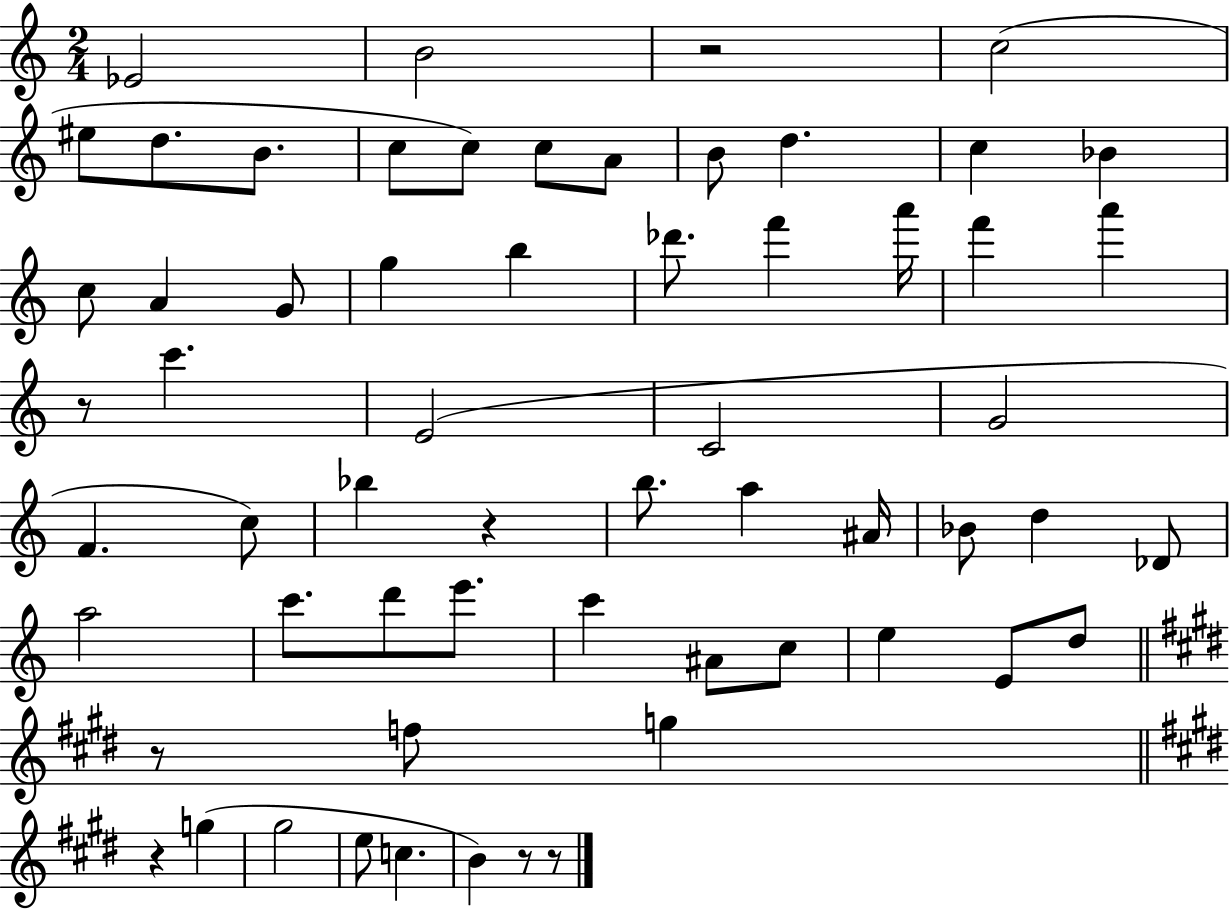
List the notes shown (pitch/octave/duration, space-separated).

Eb4/h B4/h R/h C5/h E#5/e D5/e. B4/e. C5/e C5/e C5/e A4/e B4/e D5/q. C5/q Bb4/q C5/e A4/q G4/e G5/q B5/q Db6/e. F6/q A6/s F6/q A6/q R/e C6/q. E4/h C4/h G4/h F4/q. C5/e Bb5/q R/q B5/e. A5/q A#4/s Bb4/e D5/q Db4/e A5/h C6/e. D6/e E6/e. C6/q A#4/e C5/e E5/q E4/e D5/e R/e F5/e G5/q R/q G5/q G#5/h E5/e C5/q. B4/q R/e R/e